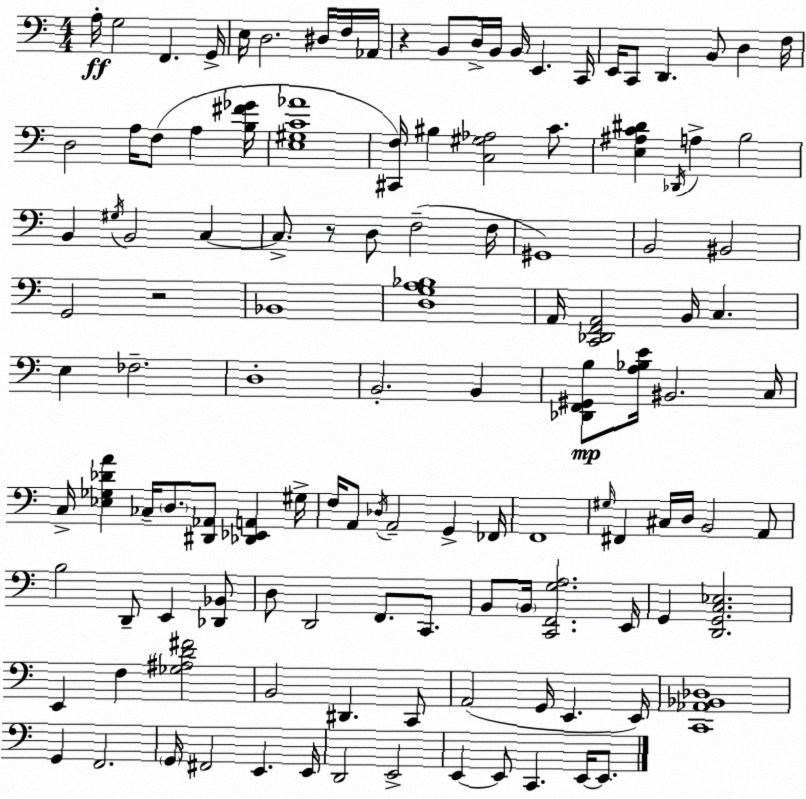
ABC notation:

X:1
T:
M:4/4
L:1/8
K:Am clef=bass
!ff!.A,/2 G,4 F,,3 !accent!G,,/2 | E,/2 D,6 ^D,/2 F,/2 _A,,/2 | z2 B,, !accent!D,/2 B,,/2 B,,/2 E,,3 C,,/2 | E,,/2 C,, D,,3 B,, D,2 F,/2 |
D,4 A,/2 (F, A,2 [B,^F_G]/2 | [E,^G,C_A]8 | [^C,,F,]/2) ^B,2 [=C,^G,_A,]4 =C3/2 | [E,^A,C^D]2 {/_D,,/2} !accent!=A,2 B,4 |
B,,2 {/^G,/2} B,,4 C,2- | !accent!C,3/2 z D, (!tenuto!F,4 F,/2 | ^G,,8) | B,,4 ^B,,4 |
G,,4 z4 | _B,,8 | [D,G,A,_B,]8 | A,,/2 [C,,_D,,F,,A,,]4 B,,/2 C,3 |
E,2 !tenuto!_F,6 | .D,8 | .B,,6 B,,2 | !mp![_D,,F,,^G,,B,] [A,_B,E]/2 ^B,,6 C,/2 |
!accent!C,/2 [_E,_G,_DA]2 !tenuto!_C,/2 =D,3/2 [^D,,_A,,] [_D,,_E,,=A,,]2 !accent!^G,/2 | F,/2 A,, {/_D,/2} !tenuto!A,,4 !accent!G,,2 _F,,/2 | F,,8 | {^G,/2} ^F,,2 ^C,/2 D,/2 B,,4 A,, |
B,4 !tenuto!D,, E,,2 [_D,,_B,,] | D, D,,4 F,,3/2 C,,3/2 | B,, B,,/2 [C,,F,,G,A,]6 E,,/2 | G,,2 [D,,G,,C,_E,]6 |
E,,2 F,2 [_G,^A,D^F]4 | B,,4 ^D,,3 C,, | (A,,4 G,,/2 E,,3 E,,/2) | [C,,_A,,_B,,_D,]8 |
G,,2 F,,6 | G,,/2 ^F,,4 E,,3 E,,/2 | D,,4 !accent!E,,4 | E,,2- E,, C,,3 E,,/2- E,,3/2 |]